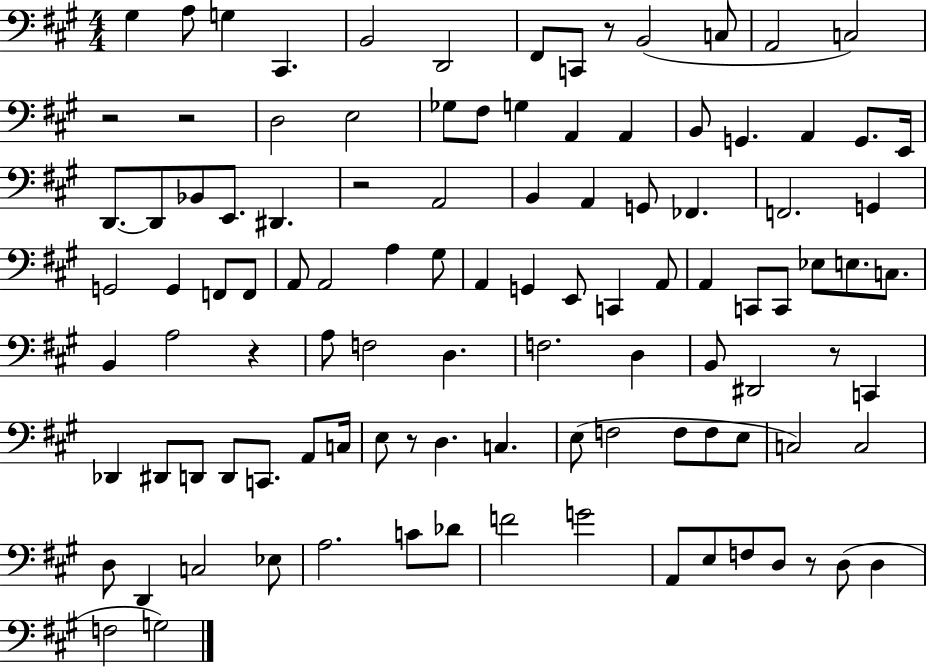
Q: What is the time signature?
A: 4/4